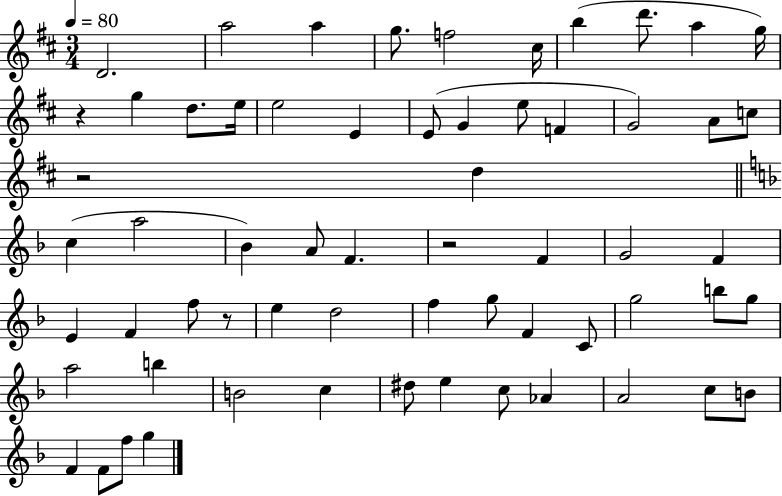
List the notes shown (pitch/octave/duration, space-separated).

D4/h. A5/h A5/q G5/e. F5/h C#5/s B5/q D6/e. A5/q G5/s R/q G5/q D5/e. E5/s E5/h E4/q E4/e G4/q E5/e F4/q G4/h A4/e C5/e R/h D5/q C5/q A5/h Bb4/q A4/e F4/q. R/h F4/q G4/h F4/q E4/q F4/q F5/e R/e E5/q D5/h F5/q G5/e F4/q C4/e G5/h B5/e G5/e A5/h B5/q B4/h C5/q D#5/e E5/q C5/e Ab4/q A4/h C5/e B4/e F4/q F4/e F5/e G5/q